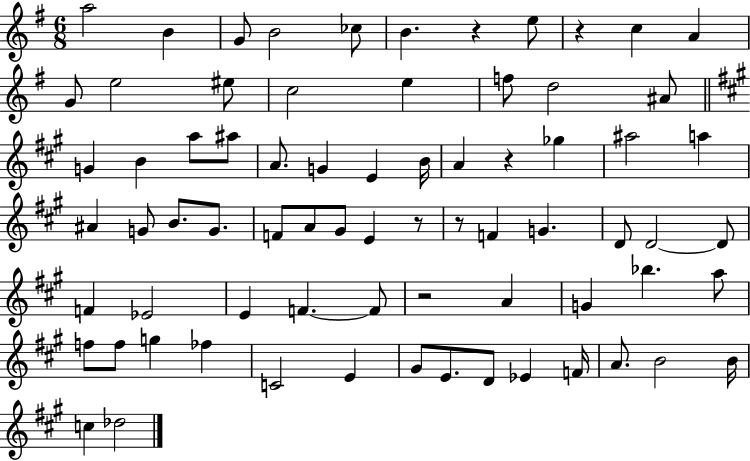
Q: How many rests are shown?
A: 6